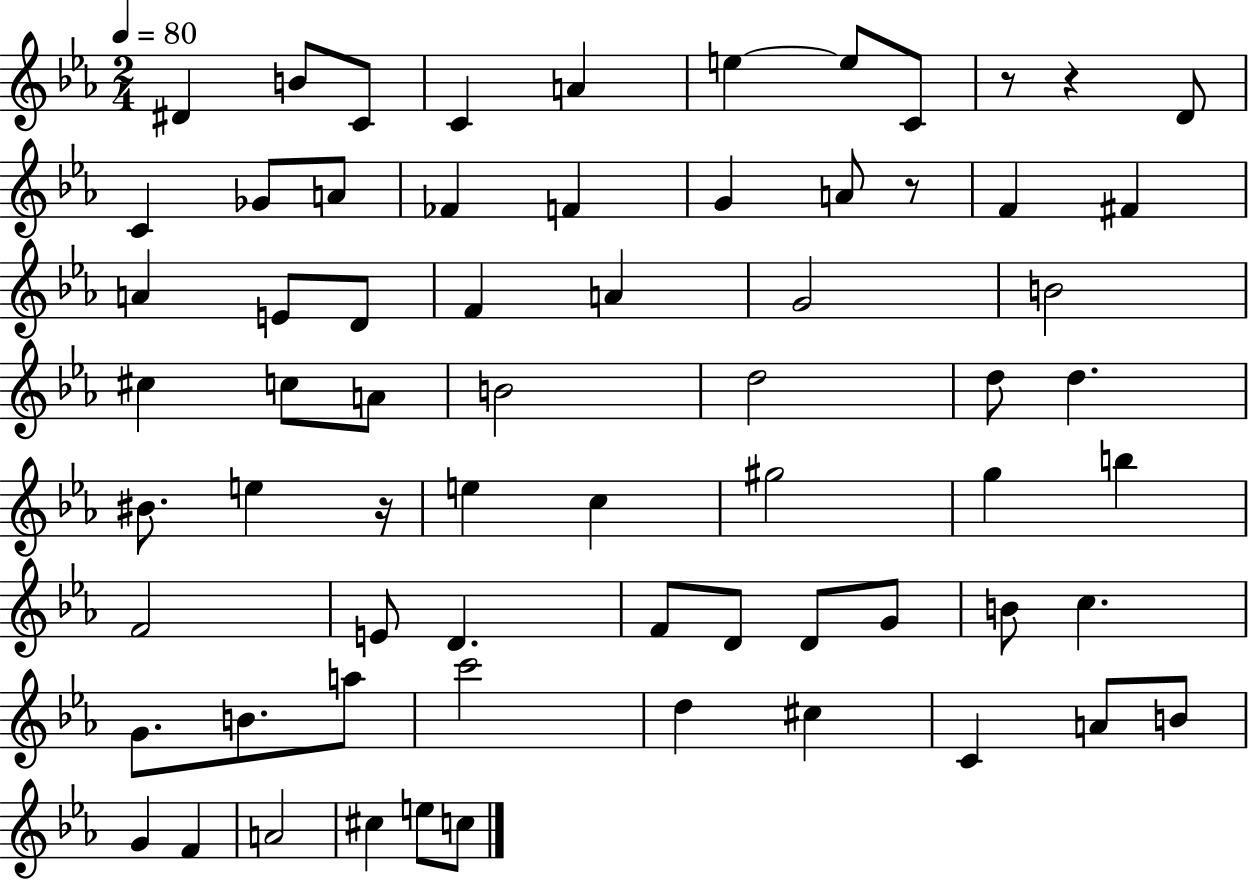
D#4/q B4/e C4/e C4/q A4/q E5/q E5/e C4/e R/e R/q D4/e C4/q Gb4/e A4/e Fb4/q F4/q G4/q A4/e R/e F4/q F#4/q A4/q E4/e D4/e F4/q A4/q G4/h B4/h C#5/q C5/e A4/e B4/h D5/h D5/e D5/q. B#4/e. E5/q R/s E5/q C5/q G#5/h G5/q B5/q F4/h E4/e D4/q. F4/e D4/e D4/e G4/e B4/e C5/q. G4/e. B4/e. A5/e C6/h D5/q C#5/q C4/q A4/e B4/e G4/q F4/q A4/h C#5/q E5/e C5/e